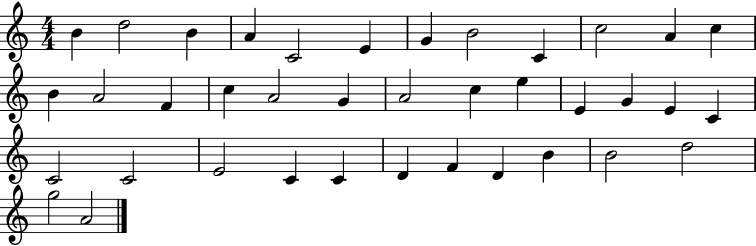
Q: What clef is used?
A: treble